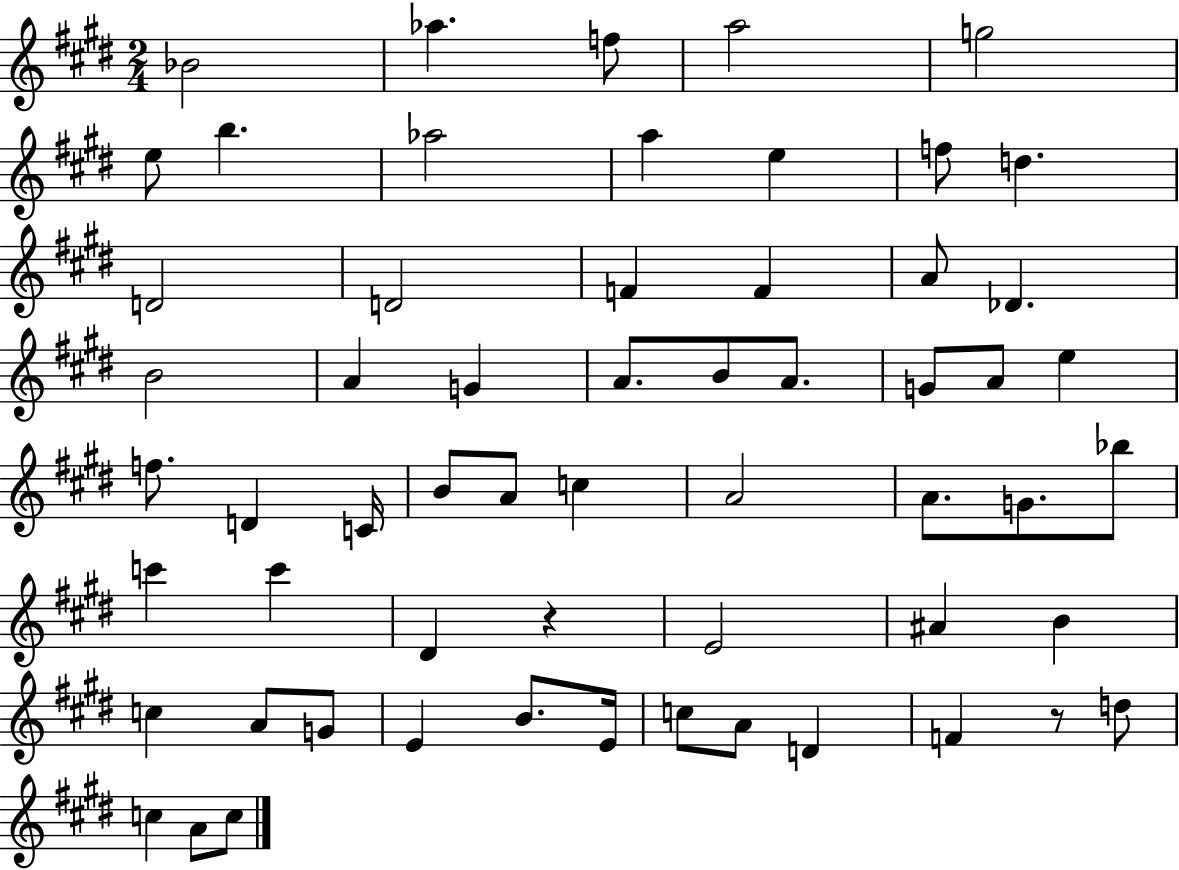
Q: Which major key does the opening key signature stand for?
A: E major